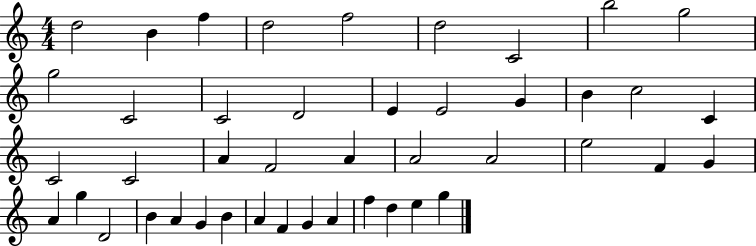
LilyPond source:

{
  \clef treble
  \numericTimeSignature
  \time 4/4
  \key c \major
  d''2 b'4 f''4 | d''2 f''2 | d''2 c'2 | b''2 g''2 | \break g''2 c'2 | c'2 d'2 | e'4 e'2 g'4 | b'4 c''2 c'4 | \break c'2 c'2 | a'4 f'2 a'4 | a'2 a'2 | e''2 f'4 g'4 | \break a'4 g''4 d'2 | b'4 a'4 g'4 b'4 | a'4 f'4 g'4 a'4 | f''4 d''4 e''4 g''4 | \break \bar "|."
}